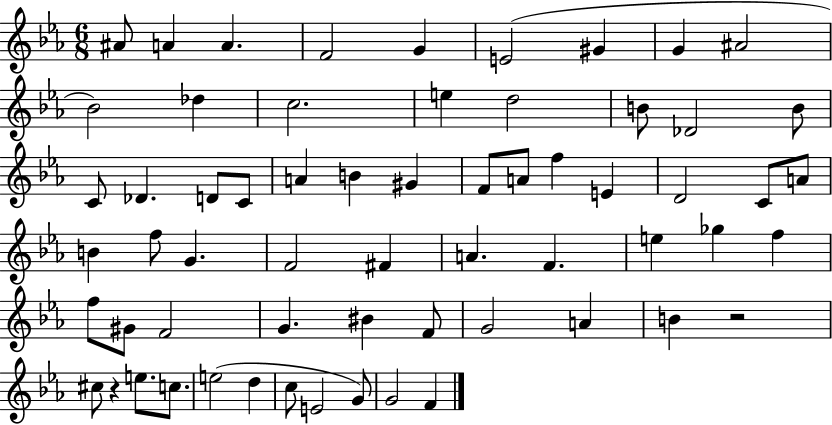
A#4/e A4/q A4/q. F4/h G4/q E4/h G#4/q G4/q A#4/h Bb4/h Db5/q C5/h. E5/q D5/h B4/e Db4/h B4/e C4/e Db4/q. D4/e C4/e A4/q B4/q G#4/q F4/e A4/e F5/q E4/q D4/h C4/e A4/e B4/q F5/e G4/q. F4/h F#4/q A4/q. F4/q. E5/q Gb5/q F5/q F5/e G#4/e F4/h G4/q. B#4/q F4/e G4/h A4/q B4/q R/h C#5/e R/q E5/e. C5/e. E5/h D5/q C5/e E4/h G4/e G4/h F4/q